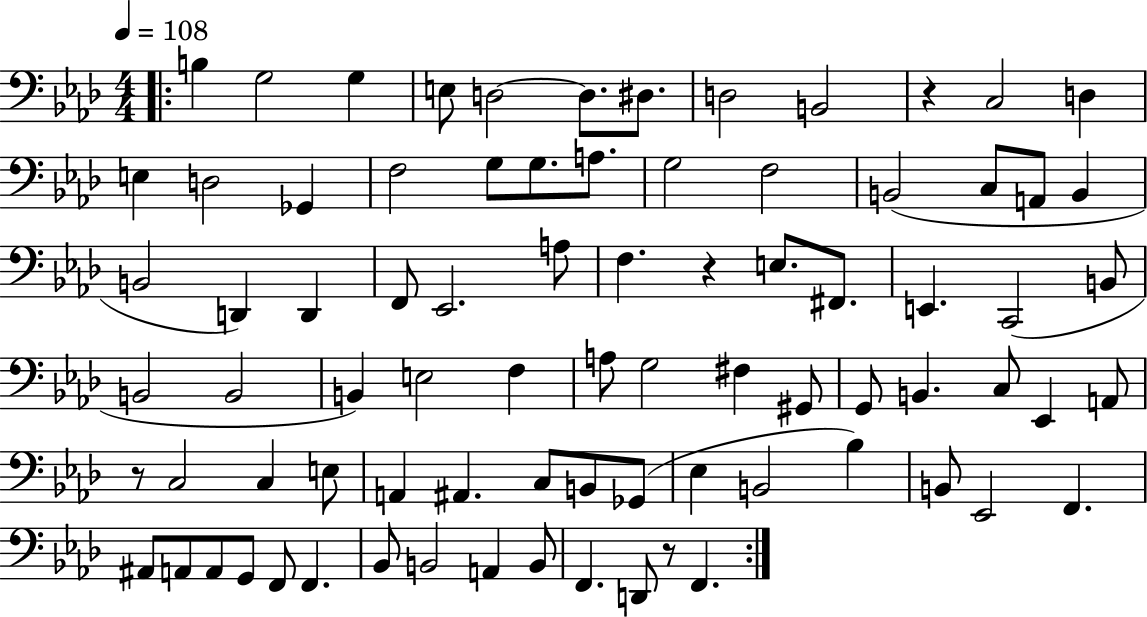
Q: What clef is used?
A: bass